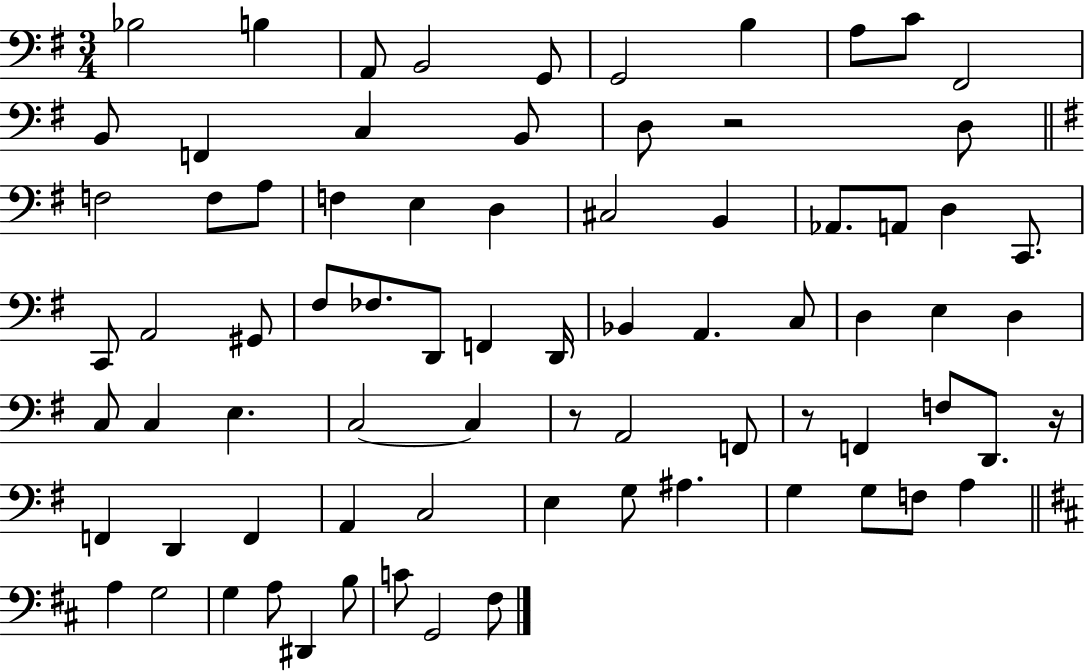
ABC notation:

X:1
T:
M:3/4
L:1/8
K:G clef=bass
_B,4 =B,2 | A,, B,,4 G,, | G,,4 B,2 | A, C F,,4 |
B,, =F,,2 C,2 B,, | D, z4 D, ||
K:Em clef=bass
=F,4 =F, A, | =F,2 E,2 D,2 | ^C,4 B,,2 | _A,,3/2 =A,, D,2 C,,3/2 |
C,, A,,4 ^G,, | F, _F,3/2 D,, =F,,2 D,,/2 | _B,,2 A,,3 C, | D,2 E,2 D,2 |
C, C,2 E,3 | C,4- C,2 | z A,,4 =F,, | z =F,,2 =F, D,,3/2 z/2 |
=F,,2 D,,2 =F,,2 | A,,2 C,4 | E,2 G, ^A,3 | G,2 G, =F, A,2 ||
K:D clef=bass
A,2 G,4 | G,2 A, ^D,,2 B, | =C G,,4 F, |]